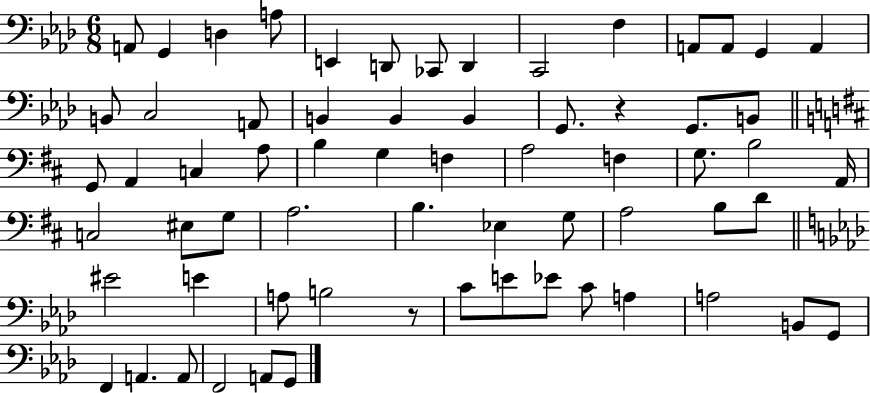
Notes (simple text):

A2/e G2/q D3/q A3/e E2/q D2/e Cb2/e D2/q C2/h F3/q A2/e A2/e G2/q A2/q B2/e C3/h A2/e B2/q B2/q B2/q G2/e. R/q G2/e. B2/e G2/e A2/q C3/q A3/e B3/q G3/q F3/q A3/h F3/q G3/e. B3/h A2/s C3/h E#3/e G3/e A3/h. B3/q. Eb3/q G3/e A3/h B3/e D4/e E#4/h E4/q A3/e B3/h R/e C4/e E4/e Eb4/e C4/e A3/q A3/h B2/e G2/e F2/q A2/q. A2/e F2/h A2/e G2/e